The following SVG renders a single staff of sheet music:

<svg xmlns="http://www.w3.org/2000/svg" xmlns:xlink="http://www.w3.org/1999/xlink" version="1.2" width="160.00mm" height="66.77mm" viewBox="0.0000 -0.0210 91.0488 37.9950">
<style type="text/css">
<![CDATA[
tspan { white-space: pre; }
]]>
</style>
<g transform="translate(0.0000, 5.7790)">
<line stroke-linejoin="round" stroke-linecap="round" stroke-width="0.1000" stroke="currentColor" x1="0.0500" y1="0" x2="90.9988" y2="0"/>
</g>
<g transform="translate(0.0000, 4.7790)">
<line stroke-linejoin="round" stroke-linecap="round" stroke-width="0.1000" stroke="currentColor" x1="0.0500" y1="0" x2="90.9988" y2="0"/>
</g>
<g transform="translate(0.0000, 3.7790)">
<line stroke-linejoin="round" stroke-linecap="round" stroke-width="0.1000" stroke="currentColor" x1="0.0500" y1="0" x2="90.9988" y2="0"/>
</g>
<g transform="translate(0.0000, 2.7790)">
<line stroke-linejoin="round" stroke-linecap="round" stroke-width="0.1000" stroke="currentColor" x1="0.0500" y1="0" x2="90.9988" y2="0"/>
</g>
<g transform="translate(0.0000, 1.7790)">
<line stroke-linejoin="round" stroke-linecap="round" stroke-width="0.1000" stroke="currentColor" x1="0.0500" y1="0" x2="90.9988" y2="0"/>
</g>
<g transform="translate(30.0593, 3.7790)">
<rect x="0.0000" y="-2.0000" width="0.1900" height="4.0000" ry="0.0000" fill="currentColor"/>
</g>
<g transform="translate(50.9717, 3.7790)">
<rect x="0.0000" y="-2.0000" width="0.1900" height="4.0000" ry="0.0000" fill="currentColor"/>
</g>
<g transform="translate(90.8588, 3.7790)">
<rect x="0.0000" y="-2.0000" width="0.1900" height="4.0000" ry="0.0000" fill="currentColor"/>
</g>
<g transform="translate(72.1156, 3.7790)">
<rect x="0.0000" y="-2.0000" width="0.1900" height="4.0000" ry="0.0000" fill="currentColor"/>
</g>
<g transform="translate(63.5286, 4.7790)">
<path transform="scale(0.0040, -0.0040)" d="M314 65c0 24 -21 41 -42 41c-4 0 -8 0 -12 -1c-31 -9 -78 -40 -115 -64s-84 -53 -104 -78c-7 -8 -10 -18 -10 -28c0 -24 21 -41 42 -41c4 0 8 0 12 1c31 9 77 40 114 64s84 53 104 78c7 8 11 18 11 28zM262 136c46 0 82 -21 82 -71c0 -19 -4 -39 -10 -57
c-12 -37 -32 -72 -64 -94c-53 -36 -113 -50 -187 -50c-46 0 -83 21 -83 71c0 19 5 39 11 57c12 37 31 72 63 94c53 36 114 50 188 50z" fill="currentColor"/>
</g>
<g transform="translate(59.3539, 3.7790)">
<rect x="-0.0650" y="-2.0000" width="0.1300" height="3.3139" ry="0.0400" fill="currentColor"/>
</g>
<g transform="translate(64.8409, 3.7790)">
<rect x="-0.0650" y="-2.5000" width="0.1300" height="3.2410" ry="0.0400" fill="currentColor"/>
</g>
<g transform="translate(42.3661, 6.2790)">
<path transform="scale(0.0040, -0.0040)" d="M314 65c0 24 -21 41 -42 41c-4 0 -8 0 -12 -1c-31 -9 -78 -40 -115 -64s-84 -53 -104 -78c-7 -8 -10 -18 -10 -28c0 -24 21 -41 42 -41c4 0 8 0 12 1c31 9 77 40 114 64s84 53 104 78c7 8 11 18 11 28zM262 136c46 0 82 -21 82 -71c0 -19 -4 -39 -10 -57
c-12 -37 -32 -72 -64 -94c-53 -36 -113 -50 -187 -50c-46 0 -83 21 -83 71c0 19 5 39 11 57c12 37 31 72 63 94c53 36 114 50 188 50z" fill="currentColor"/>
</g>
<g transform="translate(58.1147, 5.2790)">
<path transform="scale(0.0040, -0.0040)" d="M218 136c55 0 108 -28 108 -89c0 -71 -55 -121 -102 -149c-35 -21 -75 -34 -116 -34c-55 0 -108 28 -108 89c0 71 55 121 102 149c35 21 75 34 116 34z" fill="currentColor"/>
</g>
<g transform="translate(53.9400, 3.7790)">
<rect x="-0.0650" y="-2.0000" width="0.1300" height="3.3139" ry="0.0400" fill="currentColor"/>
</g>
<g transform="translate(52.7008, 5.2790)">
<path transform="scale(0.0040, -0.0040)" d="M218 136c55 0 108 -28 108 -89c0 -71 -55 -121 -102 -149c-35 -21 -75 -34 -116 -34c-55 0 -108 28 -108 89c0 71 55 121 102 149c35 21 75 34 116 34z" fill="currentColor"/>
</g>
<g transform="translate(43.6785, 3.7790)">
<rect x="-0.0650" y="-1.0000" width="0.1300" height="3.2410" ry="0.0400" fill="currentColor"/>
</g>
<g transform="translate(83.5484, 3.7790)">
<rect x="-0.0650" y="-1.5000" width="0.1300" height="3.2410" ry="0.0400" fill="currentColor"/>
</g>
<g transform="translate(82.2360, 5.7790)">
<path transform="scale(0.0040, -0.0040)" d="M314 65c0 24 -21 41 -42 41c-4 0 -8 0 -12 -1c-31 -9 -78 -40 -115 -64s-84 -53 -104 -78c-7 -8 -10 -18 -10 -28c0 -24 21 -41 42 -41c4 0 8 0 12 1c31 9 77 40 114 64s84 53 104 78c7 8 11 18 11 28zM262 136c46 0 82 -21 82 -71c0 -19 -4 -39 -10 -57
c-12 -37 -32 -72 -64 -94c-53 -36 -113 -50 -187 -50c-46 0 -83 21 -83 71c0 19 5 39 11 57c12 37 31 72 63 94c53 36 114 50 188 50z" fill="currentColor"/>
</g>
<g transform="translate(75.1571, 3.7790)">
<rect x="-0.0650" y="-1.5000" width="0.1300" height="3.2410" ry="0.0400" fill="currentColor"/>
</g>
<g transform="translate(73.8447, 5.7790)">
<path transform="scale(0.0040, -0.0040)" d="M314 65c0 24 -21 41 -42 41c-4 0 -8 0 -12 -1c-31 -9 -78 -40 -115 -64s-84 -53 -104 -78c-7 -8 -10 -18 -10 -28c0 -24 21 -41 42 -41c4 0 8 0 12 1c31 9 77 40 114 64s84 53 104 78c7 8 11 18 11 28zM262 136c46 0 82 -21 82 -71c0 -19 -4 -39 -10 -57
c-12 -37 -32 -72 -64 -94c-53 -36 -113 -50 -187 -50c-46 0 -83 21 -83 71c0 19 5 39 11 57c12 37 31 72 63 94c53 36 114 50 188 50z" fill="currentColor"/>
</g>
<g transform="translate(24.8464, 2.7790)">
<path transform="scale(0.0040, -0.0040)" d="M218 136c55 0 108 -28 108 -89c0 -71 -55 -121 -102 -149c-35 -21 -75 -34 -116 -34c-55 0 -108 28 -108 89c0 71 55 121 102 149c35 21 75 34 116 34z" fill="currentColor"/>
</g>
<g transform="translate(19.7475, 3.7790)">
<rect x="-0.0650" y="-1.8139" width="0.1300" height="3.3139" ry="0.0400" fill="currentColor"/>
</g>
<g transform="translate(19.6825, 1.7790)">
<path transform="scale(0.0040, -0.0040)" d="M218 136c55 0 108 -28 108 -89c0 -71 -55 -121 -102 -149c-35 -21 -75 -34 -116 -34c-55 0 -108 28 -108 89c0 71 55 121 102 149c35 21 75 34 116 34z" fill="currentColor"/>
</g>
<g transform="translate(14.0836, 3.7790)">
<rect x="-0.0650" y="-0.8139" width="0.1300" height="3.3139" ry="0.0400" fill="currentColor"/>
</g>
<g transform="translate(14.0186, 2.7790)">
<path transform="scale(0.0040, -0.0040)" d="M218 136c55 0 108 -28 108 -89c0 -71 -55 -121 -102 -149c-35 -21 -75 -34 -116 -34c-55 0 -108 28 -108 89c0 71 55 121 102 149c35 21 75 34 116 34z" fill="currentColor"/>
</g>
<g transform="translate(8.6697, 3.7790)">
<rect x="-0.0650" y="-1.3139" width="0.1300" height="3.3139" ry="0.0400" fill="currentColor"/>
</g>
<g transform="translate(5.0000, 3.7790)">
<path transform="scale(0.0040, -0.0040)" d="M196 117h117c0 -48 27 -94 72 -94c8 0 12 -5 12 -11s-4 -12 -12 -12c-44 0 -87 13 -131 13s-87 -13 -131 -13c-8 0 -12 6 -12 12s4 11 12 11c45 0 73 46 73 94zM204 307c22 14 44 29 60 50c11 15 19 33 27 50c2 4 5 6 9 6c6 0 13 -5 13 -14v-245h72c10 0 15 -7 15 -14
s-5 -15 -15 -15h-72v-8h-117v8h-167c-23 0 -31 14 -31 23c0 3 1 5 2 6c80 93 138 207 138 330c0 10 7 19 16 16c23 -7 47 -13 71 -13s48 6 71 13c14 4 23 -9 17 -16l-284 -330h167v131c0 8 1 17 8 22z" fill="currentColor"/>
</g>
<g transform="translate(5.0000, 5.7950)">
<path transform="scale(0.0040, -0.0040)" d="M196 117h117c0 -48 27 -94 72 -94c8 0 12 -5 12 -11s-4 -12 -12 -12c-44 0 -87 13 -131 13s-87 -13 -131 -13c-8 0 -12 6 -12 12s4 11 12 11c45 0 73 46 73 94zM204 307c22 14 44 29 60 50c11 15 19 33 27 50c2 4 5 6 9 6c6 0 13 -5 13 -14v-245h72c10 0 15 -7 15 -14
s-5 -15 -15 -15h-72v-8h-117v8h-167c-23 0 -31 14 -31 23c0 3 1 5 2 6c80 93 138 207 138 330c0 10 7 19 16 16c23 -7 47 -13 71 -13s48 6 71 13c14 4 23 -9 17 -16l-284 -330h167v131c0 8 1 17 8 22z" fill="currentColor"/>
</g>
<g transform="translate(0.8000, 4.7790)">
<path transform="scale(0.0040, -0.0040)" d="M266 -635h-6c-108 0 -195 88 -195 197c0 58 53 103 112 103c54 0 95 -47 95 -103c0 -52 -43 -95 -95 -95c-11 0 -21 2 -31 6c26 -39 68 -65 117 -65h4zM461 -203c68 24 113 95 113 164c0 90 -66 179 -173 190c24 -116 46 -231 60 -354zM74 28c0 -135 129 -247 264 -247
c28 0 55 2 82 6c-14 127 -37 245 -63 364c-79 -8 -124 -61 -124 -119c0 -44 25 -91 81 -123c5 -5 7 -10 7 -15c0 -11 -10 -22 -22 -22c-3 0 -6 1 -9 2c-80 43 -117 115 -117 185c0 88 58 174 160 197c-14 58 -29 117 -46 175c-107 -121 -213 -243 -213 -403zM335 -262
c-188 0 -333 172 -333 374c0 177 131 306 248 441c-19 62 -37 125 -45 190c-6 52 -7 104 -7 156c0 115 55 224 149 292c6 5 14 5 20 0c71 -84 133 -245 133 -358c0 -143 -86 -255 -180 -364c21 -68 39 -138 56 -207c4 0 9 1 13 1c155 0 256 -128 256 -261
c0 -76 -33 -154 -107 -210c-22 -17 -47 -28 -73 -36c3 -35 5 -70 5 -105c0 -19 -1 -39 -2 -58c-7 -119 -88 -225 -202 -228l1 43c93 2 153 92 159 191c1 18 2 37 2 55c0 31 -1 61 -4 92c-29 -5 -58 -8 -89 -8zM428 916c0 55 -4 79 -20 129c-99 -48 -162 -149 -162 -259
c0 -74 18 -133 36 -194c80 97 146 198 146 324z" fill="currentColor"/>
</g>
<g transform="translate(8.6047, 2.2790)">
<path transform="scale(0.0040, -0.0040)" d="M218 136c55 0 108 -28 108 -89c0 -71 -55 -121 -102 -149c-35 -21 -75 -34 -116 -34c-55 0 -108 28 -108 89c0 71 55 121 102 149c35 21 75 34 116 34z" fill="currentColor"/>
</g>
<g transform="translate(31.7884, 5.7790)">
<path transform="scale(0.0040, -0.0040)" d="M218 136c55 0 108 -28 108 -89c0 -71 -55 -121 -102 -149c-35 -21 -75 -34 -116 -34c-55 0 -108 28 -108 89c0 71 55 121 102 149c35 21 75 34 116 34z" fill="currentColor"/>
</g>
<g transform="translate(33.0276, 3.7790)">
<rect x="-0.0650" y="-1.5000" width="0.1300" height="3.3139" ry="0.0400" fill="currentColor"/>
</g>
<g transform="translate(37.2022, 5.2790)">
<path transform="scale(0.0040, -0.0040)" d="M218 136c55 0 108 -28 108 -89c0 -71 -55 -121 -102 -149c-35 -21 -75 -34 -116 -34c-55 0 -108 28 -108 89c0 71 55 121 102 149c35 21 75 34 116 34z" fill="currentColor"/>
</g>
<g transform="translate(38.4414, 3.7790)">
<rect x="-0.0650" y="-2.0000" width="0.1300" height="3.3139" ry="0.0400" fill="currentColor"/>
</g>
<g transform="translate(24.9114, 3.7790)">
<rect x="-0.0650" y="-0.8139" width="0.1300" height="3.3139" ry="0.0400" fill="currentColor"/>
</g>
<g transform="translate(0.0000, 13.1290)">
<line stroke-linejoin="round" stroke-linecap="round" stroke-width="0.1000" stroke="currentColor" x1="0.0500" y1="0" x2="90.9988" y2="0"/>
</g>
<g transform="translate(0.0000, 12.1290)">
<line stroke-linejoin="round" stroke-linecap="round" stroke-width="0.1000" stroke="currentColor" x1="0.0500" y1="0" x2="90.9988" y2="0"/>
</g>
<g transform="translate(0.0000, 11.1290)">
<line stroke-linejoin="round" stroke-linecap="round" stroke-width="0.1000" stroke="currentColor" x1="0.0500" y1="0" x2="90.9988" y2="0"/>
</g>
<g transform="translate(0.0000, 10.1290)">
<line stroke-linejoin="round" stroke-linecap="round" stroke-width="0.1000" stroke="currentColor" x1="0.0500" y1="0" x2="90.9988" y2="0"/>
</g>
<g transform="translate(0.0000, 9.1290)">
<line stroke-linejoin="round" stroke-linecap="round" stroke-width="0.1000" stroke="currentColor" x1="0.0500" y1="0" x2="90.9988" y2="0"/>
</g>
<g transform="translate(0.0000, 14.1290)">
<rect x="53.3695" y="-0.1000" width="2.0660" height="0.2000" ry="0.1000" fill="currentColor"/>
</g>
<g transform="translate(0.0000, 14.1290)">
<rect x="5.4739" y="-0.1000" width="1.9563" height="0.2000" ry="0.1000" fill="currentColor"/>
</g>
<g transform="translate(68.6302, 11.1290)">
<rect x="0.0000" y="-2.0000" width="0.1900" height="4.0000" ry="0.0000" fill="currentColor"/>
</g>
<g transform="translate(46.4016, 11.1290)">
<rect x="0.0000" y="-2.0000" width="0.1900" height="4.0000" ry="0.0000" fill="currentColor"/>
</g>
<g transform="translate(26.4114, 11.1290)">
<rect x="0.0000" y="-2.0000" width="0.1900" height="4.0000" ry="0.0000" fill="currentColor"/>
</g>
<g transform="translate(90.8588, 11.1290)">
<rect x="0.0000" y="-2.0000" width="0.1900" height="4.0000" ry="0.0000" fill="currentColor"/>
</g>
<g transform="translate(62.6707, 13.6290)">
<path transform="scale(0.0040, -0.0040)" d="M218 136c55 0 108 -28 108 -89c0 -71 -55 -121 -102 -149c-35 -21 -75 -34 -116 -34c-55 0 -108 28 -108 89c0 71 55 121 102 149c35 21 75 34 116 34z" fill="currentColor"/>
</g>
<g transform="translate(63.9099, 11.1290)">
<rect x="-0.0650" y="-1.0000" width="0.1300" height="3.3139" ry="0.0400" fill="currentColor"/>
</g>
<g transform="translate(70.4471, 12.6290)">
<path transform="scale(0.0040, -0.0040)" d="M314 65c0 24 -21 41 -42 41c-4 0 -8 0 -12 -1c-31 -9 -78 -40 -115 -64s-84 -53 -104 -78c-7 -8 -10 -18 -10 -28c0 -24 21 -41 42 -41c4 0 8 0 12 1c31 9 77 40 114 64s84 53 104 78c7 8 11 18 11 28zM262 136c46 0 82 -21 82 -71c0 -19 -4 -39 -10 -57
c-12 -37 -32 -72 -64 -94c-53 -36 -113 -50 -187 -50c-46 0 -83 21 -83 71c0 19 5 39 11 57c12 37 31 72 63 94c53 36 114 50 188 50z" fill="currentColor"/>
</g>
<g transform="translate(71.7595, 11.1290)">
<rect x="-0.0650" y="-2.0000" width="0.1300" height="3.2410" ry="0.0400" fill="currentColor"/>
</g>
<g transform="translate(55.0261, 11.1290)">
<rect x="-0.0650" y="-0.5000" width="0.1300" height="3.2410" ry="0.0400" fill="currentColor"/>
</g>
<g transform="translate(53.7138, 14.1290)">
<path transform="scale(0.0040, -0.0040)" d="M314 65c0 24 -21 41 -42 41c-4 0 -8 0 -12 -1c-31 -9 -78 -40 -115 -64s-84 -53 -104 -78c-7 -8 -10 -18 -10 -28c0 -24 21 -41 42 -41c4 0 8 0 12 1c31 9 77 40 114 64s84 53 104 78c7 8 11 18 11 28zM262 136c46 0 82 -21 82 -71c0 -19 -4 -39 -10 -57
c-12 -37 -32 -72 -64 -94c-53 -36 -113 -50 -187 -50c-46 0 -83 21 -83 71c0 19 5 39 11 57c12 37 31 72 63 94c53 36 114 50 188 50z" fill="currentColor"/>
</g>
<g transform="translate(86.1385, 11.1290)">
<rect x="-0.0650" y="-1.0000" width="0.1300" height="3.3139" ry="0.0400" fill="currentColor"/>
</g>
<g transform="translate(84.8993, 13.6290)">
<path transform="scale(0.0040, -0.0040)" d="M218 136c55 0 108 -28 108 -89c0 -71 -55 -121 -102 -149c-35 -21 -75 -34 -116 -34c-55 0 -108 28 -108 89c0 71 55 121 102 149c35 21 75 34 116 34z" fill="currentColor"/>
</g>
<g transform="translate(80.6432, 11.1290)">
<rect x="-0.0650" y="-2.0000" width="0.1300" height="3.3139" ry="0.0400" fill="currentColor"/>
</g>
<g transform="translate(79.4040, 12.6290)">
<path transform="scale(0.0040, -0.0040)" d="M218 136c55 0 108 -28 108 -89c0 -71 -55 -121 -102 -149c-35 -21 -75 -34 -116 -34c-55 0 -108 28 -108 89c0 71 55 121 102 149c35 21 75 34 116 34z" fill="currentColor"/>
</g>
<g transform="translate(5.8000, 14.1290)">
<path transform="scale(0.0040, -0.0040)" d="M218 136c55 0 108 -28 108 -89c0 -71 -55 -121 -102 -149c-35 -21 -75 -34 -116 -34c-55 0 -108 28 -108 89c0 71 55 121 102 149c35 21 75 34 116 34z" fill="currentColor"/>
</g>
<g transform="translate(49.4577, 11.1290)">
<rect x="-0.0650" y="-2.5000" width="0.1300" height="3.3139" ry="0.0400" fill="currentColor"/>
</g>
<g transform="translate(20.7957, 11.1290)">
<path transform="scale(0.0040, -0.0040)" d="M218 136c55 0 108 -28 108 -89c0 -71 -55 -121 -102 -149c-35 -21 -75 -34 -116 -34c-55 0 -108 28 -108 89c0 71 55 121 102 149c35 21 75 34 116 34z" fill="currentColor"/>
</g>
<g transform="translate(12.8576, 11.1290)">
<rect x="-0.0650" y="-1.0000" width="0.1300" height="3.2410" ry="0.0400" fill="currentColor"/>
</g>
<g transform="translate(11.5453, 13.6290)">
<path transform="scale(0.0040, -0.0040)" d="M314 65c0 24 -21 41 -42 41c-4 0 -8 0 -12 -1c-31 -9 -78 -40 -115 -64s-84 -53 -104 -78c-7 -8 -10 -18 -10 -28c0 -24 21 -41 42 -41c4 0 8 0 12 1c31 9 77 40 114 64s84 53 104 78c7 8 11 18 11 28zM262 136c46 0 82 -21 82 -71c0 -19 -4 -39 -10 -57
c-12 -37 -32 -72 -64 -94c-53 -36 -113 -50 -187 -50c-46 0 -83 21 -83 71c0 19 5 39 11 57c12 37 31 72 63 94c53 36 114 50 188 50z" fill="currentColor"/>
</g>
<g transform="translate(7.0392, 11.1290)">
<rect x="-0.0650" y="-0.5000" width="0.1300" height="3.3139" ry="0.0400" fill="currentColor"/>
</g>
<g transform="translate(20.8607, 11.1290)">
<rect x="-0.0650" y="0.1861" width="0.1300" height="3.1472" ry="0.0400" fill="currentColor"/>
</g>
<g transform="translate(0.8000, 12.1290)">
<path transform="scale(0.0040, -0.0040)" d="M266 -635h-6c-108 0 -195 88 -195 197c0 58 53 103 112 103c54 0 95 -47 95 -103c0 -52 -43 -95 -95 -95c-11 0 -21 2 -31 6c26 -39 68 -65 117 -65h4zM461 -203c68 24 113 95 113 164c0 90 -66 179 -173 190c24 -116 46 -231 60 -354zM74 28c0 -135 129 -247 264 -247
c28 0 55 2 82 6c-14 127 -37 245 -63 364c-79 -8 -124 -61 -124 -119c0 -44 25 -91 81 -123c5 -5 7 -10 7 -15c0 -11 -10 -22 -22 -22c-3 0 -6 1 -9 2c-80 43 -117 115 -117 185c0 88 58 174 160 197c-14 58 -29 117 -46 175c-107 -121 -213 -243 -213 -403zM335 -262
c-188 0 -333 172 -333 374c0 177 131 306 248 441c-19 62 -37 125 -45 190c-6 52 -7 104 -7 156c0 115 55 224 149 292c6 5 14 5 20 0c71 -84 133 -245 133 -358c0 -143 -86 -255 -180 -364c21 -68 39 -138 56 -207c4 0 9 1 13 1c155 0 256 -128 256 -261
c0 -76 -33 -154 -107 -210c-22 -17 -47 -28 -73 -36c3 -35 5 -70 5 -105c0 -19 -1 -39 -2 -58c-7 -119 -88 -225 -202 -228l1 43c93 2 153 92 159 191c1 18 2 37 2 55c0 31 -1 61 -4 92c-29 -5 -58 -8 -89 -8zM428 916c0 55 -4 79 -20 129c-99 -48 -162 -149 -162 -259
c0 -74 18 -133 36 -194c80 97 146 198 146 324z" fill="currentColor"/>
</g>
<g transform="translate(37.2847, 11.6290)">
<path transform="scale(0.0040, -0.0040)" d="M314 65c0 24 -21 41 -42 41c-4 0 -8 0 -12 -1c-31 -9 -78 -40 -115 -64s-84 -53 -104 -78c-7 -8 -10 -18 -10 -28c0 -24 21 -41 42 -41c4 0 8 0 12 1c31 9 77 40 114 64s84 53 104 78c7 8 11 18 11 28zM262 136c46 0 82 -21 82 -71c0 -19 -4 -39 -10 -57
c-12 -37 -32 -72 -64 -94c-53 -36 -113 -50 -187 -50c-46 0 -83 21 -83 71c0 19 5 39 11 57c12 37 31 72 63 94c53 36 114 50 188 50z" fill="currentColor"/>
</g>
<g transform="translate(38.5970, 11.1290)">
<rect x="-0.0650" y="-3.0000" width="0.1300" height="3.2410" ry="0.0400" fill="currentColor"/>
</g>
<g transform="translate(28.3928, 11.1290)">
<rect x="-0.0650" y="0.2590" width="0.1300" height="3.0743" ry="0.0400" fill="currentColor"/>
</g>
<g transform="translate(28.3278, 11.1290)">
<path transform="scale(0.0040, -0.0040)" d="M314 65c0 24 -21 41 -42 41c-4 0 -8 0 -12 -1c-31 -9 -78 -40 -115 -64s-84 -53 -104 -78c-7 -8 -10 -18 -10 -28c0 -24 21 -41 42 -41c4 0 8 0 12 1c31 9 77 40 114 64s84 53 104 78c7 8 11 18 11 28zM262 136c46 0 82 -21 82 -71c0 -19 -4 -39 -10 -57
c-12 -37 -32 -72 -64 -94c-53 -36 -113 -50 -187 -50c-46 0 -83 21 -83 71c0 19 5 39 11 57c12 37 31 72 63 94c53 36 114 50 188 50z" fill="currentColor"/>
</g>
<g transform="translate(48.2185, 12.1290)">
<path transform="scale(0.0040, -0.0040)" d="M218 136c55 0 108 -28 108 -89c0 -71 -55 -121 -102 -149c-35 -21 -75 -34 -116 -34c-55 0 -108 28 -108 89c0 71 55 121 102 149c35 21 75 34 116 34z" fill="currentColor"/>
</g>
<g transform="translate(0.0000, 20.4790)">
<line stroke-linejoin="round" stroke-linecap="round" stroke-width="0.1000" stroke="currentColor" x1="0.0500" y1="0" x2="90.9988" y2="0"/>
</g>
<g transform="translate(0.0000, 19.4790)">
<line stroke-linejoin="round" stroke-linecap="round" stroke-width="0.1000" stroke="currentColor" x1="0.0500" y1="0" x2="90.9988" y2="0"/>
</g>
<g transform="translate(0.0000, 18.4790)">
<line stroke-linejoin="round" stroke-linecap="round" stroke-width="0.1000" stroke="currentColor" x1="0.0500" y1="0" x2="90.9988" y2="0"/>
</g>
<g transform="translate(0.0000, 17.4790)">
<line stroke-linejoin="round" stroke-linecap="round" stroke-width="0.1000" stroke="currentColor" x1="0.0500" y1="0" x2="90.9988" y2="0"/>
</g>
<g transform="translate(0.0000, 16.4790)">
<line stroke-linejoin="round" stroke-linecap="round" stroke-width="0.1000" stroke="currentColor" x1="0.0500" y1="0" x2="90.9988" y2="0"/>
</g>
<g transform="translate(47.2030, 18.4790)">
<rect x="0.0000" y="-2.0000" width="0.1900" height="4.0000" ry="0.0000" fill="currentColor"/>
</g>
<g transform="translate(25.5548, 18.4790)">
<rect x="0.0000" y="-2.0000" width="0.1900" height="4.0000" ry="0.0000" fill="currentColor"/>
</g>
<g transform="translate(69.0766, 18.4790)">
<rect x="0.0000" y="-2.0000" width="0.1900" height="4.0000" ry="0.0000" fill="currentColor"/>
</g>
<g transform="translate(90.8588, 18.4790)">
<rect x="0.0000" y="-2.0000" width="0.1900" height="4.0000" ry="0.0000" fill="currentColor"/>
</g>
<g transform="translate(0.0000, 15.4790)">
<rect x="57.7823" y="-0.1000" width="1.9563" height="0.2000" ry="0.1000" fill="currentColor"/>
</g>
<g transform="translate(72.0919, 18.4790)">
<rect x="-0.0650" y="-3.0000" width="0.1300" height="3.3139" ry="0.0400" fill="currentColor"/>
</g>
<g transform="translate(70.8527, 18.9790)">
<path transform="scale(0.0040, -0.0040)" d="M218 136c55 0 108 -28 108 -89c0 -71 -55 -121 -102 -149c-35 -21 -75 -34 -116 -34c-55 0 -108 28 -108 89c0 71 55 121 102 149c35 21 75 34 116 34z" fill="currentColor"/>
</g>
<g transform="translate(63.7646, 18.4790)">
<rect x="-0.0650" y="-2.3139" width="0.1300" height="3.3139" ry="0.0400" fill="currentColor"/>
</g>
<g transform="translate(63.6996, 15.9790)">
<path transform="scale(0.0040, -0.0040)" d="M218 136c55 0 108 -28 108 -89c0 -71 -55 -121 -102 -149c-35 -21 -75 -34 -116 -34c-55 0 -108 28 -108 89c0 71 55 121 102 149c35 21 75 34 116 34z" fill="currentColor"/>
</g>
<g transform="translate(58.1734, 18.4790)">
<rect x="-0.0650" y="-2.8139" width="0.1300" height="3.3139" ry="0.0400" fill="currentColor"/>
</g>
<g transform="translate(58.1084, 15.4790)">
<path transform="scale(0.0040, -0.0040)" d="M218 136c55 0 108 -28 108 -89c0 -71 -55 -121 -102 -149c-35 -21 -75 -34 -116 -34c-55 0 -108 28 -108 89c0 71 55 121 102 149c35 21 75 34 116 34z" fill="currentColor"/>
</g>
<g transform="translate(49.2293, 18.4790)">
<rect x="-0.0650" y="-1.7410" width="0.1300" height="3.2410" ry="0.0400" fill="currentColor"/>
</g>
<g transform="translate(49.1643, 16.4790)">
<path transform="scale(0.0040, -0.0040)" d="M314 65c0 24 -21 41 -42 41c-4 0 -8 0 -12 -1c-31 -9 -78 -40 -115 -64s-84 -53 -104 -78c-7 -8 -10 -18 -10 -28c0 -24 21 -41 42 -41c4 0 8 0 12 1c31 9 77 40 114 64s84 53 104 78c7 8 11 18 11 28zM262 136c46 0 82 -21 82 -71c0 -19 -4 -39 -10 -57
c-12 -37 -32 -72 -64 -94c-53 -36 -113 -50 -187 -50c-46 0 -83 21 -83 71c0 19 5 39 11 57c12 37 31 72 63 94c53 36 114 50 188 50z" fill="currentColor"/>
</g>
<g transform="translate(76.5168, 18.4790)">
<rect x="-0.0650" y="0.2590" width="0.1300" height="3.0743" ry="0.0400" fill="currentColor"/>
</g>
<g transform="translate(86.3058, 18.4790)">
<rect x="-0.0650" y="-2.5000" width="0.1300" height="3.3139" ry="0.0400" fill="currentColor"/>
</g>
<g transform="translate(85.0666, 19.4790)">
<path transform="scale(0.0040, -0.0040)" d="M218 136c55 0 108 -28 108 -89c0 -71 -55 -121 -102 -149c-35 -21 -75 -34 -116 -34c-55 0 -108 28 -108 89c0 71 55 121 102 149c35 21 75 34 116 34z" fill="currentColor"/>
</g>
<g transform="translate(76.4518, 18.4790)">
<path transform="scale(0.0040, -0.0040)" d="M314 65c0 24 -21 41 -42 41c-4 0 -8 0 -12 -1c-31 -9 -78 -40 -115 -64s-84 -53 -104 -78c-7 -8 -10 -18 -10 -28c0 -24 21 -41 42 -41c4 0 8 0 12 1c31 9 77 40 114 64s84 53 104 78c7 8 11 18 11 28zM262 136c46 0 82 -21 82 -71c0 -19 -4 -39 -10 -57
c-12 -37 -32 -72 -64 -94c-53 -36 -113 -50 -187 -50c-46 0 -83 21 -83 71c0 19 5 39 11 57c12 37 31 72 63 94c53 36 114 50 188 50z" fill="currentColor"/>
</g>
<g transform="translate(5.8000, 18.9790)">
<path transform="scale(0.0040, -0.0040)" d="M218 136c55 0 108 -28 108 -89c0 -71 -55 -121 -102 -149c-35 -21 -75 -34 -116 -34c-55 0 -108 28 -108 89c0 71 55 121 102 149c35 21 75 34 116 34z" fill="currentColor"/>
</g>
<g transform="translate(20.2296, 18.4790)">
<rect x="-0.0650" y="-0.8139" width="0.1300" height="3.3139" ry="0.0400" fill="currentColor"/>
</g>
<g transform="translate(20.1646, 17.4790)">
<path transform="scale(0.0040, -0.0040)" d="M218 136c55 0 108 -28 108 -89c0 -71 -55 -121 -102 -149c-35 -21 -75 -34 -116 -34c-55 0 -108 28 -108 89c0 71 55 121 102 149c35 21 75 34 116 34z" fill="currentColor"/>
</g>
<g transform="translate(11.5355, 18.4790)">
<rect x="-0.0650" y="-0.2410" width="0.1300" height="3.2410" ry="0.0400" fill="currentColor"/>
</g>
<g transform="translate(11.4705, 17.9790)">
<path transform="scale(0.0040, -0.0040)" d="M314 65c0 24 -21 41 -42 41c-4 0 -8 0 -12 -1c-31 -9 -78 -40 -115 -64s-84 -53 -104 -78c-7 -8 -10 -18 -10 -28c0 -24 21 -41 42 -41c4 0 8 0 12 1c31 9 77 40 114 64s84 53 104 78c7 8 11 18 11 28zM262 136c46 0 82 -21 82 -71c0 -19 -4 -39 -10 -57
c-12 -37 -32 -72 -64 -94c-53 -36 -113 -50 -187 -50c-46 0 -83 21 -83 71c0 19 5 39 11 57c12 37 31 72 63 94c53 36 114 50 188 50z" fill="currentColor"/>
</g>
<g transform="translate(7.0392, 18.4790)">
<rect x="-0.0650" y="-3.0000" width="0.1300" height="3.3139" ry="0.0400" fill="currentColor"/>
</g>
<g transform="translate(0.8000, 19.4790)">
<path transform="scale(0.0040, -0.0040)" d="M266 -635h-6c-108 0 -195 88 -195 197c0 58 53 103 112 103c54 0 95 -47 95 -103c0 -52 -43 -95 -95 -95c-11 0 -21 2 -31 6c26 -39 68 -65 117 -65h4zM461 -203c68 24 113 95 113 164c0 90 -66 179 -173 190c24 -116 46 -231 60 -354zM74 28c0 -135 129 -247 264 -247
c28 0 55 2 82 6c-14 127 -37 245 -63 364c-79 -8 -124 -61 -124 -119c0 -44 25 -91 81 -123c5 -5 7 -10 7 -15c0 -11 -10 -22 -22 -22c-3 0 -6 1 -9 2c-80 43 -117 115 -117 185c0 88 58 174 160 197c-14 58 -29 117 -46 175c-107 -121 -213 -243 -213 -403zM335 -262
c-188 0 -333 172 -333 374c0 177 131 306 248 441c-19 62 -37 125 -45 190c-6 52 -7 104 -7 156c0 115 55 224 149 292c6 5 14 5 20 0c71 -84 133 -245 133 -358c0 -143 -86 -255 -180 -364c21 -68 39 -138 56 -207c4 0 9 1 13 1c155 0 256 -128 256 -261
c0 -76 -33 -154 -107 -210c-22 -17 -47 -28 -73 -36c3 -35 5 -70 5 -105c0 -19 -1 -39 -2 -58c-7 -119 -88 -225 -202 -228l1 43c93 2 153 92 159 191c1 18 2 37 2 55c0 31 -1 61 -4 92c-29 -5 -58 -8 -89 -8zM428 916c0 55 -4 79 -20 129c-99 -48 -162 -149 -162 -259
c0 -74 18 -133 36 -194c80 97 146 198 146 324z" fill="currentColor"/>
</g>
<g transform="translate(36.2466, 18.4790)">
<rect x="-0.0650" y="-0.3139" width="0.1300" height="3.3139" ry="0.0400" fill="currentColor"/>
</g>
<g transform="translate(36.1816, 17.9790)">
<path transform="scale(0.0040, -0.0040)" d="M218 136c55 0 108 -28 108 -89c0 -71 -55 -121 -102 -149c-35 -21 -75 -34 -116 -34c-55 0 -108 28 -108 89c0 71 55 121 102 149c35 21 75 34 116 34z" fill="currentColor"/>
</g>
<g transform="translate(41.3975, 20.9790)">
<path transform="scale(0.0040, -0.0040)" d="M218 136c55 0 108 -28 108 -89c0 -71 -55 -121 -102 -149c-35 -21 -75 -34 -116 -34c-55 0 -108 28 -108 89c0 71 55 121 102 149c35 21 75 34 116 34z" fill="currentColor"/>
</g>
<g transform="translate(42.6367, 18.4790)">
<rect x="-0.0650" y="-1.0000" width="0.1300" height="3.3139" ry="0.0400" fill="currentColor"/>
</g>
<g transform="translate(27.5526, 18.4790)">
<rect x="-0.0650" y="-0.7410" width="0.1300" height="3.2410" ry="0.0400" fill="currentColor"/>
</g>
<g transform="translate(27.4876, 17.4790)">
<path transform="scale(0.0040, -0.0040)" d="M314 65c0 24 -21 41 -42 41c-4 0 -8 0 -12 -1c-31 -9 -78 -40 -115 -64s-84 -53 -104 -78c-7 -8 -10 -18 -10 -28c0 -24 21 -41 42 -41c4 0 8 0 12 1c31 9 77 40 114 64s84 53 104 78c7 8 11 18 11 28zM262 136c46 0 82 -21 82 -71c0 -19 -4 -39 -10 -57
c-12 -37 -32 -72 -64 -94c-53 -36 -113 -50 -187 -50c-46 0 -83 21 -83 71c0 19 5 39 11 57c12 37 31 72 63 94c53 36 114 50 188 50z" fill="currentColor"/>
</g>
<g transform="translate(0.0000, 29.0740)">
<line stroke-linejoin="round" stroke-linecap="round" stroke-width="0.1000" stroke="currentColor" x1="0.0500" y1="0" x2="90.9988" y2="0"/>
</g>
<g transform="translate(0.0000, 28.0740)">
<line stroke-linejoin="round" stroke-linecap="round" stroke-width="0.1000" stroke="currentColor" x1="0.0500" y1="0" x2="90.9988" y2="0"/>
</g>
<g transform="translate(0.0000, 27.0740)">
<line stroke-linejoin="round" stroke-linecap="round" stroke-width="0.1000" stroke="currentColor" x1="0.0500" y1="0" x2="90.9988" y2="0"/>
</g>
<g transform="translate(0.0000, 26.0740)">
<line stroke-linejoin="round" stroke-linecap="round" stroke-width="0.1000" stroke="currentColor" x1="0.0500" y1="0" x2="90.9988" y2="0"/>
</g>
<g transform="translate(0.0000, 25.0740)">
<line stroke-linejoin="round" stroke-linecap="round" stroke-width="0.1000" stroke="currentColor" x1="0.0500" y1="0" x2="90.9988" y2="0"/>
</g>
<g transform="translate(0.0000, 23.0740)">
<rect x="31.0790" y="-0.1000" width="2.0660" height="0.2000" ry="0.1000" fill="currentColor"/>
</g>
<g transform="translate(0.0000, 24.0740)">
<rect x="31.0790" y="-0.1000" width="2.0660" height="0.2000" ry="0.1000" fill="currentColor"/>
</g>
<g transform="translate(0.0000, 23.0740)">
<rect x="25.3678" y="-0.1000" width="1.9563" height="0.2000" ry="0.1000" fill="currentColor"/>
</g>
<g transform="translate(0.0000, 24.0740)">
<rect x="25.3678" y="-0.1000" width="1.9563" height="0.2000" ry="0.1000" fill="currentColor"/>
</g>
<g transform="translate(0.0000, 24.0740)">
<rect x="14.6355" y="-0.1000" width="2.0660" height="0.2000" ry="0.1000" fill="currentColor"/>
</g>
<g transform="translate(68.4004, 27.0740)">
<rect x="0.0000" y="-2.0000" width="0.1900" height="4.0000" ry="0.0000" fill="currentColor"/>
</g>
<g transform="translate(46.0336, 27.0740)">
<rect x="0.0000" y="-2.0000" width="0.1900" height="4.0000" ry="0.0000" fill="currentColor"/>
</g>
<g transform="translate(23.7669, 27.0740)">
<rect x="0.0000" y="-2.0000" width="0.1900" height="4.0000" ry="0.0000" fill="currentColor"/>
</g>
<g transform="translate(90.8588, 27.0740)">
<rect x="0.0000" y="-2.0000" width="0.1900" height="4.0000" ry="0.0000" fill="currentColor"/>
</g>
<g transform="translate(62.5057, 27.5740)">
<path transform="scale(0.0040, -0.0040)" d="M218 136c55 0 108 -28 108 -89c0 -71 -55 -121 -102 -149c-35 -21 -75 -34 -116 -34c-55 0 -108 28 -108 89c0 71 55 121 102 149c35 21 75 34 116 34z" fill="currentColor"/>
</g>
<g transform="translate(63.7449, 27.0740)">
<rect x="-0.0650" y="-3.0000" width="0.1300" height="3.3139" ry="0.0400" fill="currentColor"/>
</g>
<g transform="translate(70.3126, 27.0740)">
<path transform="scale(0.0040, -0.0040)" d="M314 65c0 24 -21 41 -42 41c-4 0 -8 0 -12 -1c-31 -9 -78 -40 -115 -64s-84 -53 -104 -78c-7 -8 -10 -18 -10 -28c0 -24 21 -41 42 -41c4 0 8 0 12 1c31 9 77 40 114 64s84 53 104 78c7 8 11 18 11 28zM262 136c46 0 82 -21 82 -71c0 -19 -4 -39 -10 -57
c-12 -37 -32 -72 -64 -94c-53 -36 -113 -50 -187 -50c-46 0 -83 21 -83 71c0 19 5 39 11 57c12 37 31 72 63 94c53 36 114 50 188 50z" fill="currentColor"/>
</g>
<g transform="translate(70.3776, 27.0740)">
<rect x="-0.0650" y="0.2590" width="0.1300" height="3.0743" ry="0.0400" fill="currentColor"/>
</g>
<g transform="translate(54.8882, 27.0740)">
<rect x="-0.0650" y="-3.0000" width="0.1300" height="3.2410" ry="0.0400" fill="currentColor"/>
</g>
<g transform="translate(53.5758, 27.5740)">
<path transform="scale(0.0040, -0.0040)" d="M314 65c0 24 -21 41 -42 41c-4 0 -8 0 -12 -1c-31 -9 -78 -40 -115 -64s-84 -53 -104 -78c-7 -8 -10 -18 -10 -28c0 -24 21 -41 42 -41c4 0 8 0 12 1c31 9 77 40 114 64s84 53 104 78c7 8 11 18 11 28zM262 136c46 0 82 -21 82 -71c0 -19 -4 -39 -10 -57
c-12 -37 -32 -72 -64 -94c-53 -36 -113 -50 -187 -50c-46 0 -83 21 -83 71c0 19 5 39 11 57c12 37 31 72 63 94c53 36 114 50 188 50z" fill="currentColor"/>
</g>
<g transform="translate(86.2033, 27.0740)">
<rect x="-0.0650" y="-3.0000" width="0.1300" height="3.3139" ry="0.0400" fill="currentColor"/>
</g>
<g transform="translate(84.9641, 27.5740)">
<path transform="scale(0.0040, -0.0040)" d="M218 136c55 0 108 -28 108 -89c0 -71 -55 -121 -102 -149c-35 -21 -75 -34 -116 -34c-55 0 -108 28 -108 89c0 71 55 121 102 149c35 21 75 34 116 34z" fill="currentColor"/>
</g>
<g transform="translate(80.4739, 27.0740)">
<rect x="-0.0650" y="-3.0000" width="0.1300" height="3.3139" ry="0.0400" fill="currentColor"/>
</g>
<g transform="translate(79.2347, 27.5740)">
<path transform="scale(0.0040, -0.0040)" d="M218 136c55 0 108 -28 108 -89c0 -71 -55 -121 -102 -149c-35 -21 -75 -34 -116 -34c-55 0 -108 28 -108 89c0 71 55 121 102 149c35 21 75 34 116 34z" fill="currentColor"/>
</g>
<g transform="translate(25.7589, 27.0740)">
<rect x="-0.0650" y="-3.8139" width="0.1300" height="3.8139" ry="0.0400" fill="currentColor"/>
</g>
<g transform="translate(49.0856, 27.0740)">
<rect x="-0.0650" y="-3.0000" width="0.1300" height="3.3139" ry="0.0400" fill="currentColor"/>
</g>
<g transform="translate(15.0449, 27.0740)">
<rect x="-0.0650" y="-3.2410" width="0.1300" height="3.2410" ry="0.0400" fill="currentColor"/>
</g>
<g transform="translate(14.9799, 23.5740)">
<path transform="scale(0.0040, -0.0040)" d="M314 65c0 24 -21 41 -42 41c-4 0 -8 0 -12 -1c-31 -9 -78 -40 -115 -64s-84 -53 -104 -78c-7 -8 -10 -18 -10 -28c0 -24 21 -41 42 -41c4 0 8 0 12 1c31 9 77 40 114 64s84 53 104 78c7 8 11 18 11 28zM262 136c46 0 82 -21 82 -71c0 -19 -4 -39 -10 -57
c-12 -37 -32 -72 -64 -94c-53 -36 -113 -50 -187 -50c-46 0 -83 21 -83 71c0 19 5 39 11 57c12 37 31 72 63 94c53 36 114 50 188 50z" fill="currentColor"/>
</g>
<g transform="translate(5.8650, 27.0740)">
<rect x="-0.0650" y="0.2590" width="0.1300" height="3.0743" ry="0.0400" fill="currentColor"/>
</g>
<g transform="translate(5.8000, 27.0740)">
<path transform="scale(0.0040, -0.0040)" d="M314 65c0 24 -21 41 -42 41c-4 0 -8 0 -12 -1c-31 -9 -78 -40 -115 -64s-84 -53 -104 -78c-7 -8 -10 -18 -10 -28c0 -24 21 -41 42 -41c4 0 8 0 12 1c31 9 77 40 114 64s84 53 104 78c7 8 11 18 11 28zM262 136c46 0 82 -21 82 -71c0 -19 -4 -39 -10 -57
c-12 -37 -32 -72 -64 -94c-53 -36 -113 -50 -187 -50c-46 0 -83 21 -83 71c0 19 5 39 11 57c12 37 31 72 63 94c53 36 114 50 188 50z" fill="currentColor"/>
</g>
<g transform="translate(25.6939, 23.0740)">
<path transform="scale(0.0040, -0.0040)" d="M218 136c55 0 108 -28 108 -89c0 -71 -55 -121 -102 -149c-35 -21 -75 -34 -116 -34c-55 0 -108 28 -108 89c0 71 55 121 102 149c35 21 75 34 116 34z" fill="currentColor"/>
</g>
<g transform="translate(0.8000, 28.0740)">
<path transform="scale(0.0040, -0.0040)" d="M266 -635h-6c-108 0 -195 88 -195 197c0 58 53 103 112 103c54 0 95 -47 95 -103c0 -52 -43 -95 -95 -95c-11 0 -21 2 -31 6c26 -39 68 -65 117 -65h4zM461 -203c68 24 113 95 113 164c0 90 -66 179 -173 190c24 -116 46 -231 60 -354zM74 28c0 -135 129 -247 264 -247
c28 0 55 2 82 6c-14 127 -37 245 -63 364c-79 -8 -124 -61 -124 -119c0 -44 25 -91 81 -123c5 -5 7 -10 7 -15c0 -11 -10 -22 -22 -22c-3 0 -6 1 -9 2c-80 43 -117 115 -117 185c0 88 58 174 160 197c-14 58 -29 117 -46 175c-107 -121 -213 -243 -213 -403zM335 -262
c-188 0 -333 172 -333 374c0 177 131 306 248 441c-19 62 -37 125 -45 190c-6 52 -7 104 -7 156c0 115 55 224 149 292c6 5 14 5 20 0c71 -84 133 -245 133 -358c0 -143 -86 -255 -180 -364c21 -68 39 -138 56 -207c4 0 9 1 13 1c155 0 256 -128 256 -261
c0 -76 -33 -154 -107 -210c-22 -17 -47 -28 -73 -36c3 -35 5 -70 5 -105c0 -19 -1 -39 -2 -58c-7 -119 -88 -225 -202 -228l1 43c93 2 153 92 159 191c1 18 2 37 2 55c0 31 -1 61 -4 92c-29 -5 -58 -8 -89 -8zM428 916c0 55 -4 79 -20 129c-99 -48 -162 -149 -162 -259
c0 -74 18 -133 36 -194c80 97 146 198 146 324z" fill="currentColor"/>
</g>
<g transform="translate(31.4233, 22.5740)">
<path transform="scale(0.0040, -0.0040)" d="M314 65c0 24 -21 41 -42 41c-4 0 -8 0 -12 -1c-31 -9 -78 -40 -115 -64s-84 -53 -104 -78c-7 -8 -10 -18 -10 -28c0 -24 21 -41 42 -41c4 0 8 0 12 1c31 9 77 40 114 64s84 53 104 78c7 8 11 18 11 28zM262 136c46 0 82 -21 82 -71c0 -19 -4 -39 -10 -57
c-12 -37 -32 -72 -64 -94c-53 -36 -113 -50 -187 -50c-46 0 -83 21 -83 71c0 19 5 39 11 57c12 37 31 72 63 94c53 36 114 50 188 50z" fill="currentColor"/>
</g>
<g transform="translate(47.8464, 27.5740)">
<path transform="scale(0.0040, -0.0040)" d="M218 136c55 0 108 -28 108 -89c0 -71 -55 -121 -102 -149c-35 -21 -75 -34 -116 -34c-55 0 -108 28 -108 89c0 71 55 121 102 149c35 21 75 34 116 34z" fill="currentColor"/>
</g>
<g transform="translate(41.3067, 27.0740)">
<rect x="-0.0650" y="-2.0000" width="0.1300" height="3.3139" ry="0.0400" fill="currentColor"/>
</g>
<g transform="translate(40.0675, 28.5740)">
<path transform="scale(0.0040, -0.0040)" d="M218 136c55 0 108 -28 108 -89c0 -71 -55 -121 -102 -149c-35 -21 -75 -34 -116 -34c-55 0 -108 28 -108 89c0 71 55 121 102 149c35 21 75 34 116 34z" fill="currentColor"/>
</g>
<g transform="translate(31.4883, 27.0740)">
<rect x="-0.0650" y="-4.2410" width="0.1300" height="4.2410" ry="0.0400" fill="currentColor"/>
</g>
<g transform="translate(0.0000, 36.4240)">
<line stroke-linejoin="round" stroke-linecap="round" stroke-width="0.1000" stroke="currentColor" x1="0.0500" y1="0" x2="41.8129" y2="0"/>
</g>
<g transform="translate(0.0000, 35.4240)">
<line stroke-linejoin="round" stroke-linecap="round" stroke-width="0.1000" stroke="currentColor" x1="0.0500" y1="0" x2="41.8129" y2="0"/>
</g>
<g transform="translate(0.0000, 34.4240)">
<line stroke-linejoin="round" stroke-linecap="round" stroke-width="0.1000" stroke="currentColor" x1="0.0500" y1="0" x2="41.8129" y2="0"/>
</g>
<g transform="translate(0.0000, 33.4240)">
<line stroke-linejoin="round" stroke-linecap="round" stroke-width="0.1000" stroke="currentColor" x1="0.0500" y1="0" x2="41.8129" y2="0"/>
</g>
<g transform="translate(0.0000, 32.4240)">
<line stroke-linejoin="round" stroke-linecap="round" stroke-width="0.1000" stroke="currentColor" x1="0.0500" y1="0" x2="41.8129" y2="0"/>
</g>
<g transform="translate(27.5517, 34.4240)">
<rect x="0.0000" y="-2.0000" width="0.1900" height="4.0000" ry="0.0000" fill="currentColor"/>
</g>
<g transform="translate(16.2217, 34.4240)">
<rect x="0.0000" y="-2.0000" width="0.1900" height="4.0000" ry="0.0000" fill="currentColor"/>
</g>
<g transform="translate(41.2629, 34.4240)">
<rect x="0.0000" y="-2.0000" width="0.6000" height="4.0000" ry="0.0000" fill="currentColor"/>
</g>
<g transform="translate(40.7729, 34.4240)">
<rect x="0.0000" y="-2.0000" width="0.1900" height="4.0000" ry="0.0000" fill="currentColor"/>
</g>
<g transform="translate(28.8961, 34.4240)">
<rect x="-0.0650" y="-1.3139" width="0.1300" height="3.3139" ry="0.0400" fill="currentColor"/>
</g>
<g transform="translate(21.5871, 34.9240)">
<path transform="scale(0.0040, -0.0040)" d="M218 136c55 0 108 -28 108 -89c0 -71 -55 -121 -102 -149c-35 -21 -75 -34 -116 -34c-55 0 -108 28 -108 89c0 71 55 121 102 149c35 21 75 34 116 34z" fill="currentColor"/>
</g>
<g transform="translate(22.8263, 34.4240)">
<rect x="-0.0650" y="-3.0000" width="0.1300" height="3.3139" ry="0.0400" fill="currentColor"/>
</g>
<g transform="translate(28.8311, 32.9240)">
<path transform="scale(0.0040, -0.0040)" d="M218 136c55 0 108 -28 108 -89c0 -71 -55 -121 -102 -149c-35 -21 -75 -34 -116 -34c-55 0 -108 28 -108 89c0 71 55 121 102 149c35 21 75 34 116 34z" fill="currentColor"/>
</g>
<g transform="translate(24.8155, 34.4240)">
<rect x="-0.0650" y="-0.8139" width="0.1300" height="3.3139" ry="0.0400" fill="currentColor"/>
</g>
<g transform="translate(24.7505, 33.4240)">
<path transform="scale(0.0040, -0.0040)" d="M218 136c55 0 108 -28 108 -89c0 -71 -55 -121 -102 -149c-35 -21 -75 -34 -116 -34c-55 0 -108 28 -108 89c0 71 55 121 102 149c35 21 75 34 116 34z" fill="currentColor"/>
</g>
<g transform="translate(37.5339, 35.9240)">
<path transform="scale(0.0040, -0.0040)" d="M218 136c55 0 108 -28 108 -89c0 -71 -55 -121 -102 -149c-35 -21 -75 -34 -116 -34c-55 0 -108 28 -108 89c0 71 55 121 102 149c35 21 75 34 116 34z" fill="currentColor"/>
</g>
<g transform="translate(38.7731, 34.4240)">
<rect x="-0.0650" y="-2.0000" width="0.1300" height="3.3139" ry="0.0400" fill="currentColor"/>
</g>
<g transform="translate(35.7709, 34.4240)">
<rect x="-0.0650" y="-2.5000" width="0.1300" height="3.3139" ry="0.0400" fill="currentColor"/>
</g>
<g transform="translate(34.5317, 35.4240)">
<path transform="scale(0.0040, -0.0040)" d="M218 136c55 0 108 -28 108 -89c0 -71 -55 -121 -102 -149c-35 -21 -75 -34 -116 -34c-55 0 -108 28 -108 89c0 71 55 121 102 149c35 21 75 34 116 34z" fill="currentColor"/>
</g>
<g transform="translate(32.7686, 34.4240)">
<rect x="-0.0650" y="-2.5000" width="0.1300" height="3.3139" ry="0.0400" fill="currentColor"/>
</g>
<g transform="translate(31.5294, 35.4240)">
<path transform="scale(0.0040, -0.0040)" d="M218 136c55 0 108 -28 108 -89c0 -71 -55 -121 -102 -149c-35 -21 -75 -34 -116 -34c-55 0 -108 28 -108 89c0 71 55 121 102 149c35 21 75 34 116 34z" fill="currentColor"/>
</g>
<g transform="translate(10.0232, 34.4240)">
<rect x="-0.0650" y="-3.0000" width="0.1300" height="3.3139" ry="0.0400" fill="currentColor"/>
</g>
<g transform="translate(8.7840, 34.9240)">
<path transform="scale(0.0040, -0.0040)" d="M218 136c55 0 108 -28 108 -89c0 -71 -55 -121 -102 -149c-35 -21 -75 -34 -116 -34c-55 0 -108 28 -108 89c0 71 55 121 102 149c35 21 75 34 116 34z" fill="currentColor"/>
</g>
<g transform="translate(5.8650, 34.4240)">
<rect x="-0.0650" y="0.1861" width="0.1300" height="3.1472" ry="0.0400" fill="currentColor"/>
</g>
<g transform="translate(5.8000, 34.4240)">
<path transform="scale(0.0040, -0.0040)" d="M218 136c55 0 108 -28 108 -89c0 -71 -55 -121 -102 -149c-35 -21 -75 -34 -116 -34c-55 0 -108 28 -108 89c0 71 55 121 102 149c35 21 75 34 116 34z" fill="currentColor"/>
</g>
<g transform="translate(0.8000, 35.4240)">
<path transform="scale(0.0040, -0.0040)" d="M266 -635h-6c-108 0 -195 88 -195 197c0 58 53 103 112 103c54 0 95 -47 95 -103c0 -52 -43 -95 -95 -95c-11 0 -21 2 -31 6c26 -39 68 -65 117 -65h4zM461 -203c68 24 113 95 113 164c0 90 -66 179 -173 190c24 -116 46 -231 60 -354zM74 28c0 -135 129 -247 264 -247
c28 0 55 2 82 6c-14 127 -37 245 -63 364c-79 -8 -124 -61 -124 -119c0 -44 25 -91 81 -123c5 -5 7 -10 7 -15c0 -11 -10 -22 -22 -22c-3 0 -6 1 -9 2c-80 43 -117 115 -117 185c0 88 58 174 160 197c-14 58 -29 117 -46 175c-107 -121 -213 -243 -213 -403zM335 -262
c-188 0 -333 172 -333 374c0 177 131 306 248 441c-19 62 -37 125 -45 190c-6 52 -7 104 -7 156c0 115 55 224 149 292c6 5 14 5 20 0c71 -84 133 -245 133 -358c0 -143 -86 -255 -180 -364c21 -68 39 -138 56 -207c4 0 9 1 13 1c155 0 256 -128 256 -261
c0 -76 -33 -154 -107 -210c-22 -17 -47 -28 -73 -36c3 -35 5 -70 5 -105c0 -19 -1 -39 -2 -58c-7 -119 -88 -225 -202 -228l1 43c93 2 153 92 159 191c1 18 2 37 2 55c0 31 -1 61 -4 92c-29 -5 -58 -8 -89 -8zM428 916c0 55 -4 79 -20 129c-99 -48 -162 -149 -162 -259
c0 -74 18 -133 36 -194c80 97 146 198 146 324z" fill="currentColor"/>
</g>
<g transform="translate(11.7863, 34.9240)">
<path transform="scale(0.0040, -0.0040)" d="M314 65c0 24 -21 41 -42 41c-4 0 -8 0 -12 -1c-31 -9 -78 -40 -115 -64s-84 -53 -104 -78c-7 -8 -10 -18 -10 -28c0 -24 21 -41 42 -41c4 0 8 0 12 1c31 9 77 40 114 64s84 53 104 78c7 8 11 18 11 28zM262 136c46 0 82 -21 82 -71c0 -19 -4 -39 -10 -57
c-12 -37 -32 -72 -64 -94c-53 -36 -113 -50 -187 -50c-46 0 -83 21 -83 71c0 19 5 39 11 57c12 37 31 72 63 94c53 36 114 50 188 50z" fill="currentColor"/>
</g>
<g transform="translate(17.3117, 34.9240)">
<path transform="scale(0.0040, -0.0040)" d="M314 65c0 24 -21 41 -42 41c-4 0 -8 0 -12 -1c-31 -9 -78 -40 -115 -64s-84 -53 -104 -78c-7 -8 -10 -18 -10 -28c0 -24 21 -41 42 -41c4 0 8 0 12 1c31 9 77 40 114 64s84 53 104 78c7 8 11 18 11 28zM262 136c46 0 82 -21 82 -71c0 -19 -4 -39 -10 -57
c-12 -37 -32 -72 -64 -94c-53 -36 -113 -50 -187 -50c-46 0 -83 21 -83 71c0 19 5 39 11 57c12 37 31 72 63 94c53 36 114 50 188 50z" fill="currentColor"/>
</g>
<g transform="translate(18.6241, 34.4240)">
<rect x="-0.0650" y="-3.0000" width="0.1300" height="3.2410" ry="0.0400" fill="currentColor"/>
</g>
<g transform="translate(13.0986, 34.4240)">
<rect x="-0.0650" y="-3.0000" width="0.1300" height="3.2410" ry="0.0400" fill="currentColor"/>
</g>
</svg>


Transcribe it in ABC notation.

X:1
T:
M:4/4
L:1/8
K:C
e2 d2 f2 d2 | E2 F2 D4 | F2 F2 G4 | E4 E4 |
C2 D4 B2 | B4 A4 | G2 C4 D2 | F4 F2 D2 |
A2 c4 d2 | d4 c2 D2 | f4 a2 g2 | A2 B4 G2 |
B4 b4 | c'2 d'4 F2 | A2 A4 A2 | B4 A2 A2 |
B2 A2 A4 | A4 A2 d2 | e2 G2 G2 F2 |]